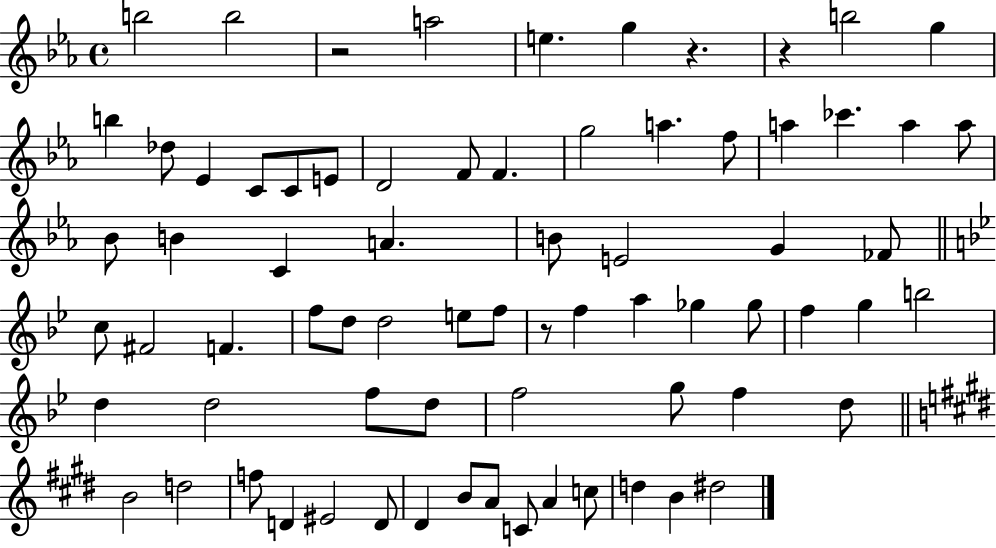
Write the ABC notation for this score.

X:1
T:
M:C
L:1/8
K:Eb
=b4 =b4 | z4 =a4 | =e3 g2 z3 | z2 =b4 g2 |
=b2 _d E2 C C =E | D4 F F3 | g4 =a3 f | =a2 _c'3 =a2 =a |
B =B2 C2 =A3 | =B =E4 G2 _F ||
K:Bb
c ^F4 =F3 | f d d4 =e f | z f2 a2 _g2 _g | f2 g2 =b4 |
d2 d4 f d | f4 g f2 d ||
K:E
B4 =d4 | =f =D2 ^E4 =D | D2 B A =C A2 =c | =d2 B2 ^d4 |]